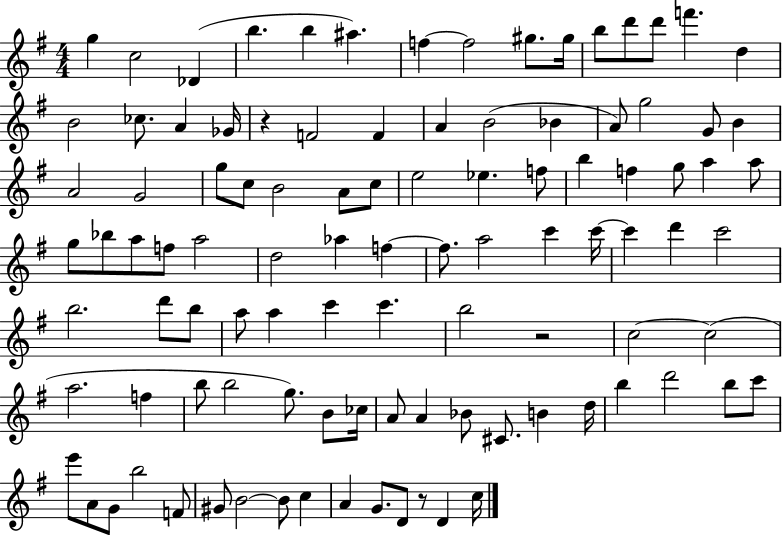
X:1
T:
M:4/4
L:1/8
K:G
g2 c4 (_D2 | b3 b2 ^a3) | =f2- =f4 ^g3/2 ^g/2 | b d' d' =f'3 d2 |
B4 _c3/2 A2 _G/2 | z2 =F4 =F2 | A2 (B4 _B2 | A) g4 G B2 |
A4 G4 | g c B4 A c | e4 _e3 =f | b2 =f2 g a2 a |
g _b a =f a4 | d4 _a2 =f2- | =f3/2 a4 c'2 c'/2- | c'2 d'2 c'4 |
b6 d' b | a a2 c'2 c'3 | b4 z4 | c4- (c4 |
a6 =f2 | b b4 g3/2) B _c/2 | A A2 _B ^C3/2 =B2 d/2 | b2 d'4 b c' |
e' A G b4 =F | ^G B4- B c2 | A2 G3/2 D z D2 c/2 |]